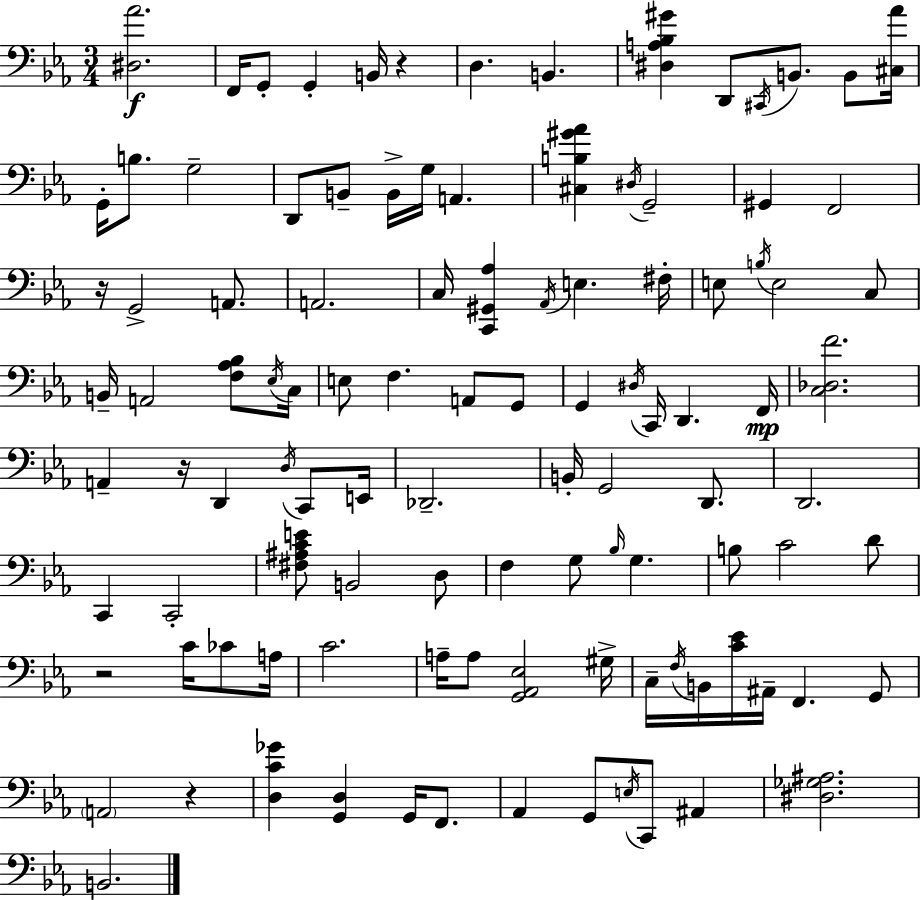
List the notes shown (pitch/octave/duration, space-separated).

[D#3,Ab4]/h. F2/s G2/e G2/q B2/s R/q D3/q. B2/q. [D#3,A3,Bb3,G#4]/q D2/e {C#2/s} B2/e. B2/e [C#3,Ab4]/s G2/s B3/e. G3/h D2/e B2/e B2/s G3/s A2/q. [C#3,B3,G#4,Ab4]/q {D#3/s} G2/h G#2/q F2/h R/s G2/h A2/e. A2/h. C3/s [C2,G#2,Ab3]/q {Ab2/s} E3/q. F#3/s E3/e {B3/s} E3/h C3/e B2/s A2/h [F3,Ab3,Bb3]/e {Eb3/s} C3/s E3/e F3/q. A2/e G2/e G2/q {D#3/s} C2/s D2/q. F2/s [C3,Db3,F4]/h. A2/q R/s D2/q {D3/s} C2/e E2/s Db2/h. B2/s G2/h D2/e. D2/h. C2/q C2/h [F#3,A#3,C4,E4]/e B2/h D3/e F3/q G3/e {Bb3/s} G3/q. B3/e C4/h D4/e R/h C4/s Cb4/e A3/s C4/h. A3/s A3/e [G2,Ab2,Eb3]/h G#3/s C3/s {F3/s} B2/s [C4,Eb4]/s A#2/s F2/q. G2/e A2/h R/q [D3,C4,Gb4]/q [G2,D3]/q G2/s F2/e. Ab2/q G2/e {E3/s} C2/e A#2/q [D#3,Gb3,A#3]/h. B2/h.